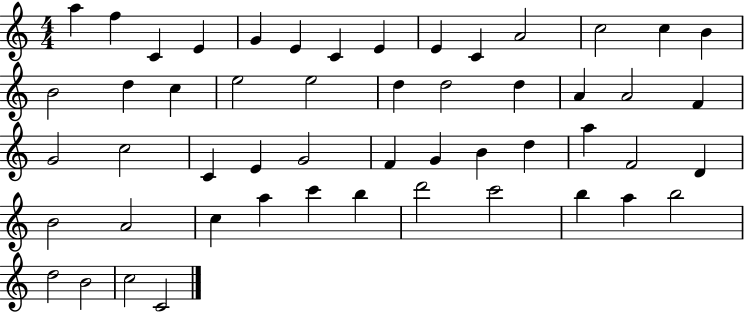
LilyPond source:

{
  \clef treble
  \numericTimeSignature
  \time 4/4
  \key c \major
  a''4 f''4 c'4 e'4 | g'4 e'4 c'4 e'4 | e'4 c'4 a'2 | c''2 c''4 b'4 | \break b'2 d''4 c''4 | e''2 e''2 | d''4 d''2 d''4 | a'4 a'2 f'4 | \break g'2 c''2 | c'4 e'4 g'2 | f'4 g'4 b'4 d''4 | a''4 f'2 d'4 | \break b'2 a'2 | c''4 a''4 c'''4 b''4 | d'''2 c'''2 | b''4 a''4 b''2 | \break d''2 b'2 | c''2 c'2 | \bar "|."
}